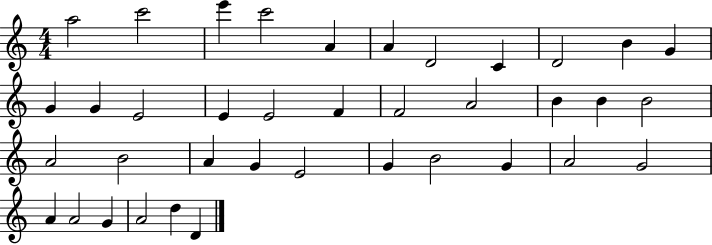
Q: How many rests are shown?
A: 0